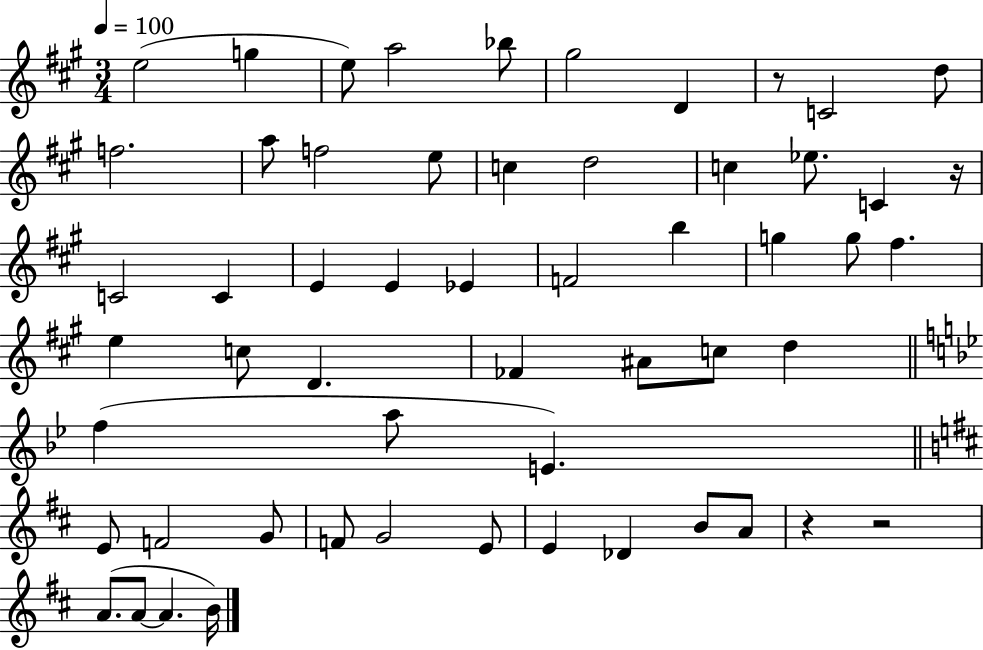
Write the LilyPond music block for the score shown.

{
  \clef treble
  \numericTimeSignature
  \time 3/4
  \key a \major
  \tempo 4 = 100
  e''2( g''4 | e''8) a''2 bes''8 | gis''2 d'4 | r8 c'2 d''8 | \break f''2. | a''8 f''2 e''8 | c''4 d''2 | c''4 ees''8. c'4 r16 | \break c'2 c'4 | e'4 e'4 ees'4 | f'2 b''4 | g''4 g''8 fis''4. | \break e''4 c''8 d'4. | fes'4 ais'8 c''8 d''4 | \bar "||" \break \key bes \major f''4( a''8 e'4.) | \bar "||" \break \key d \major e'8 f'2 g'8 | f'8 g'2 e'8 | e'4 des'4 b'8 a'8 | r4 r2 | \break a'8.( a'8~ a'4. b'16) | \bar "|."
}